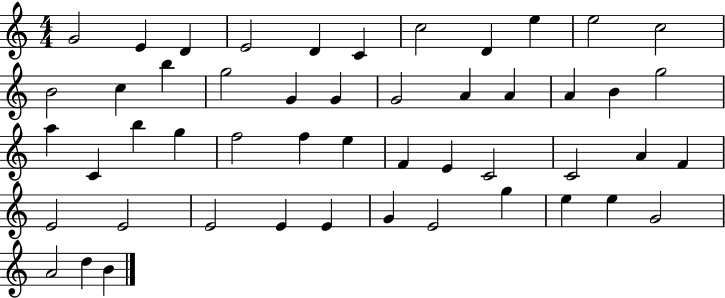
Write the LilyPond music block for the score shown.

{
  \clef treble
  \numericTimeSignature
  \time 4/4
  \key c \major
  g'2 e'4 d'4 | e'2 d'4 c'4 | c''2 d'4 e''4 | e''2 c''2 | \break b'2 c''4 b''4 | g''2 g'4 g'4 | g'2 a'4 a'4 | a'4 b'4 g''2 | \break a''4 c'4 b''4 g''4 | f''2 f''4 e''4 | f'4 e'4 c'2 | c'2 a'4 f'4 | \break e'2 e'2 | e'2 e'4 e'4 | g'4 e'2 g''4 | e''4 e''4 g'2 | \break a'2 d''4 b'4 | \bar "|."
}